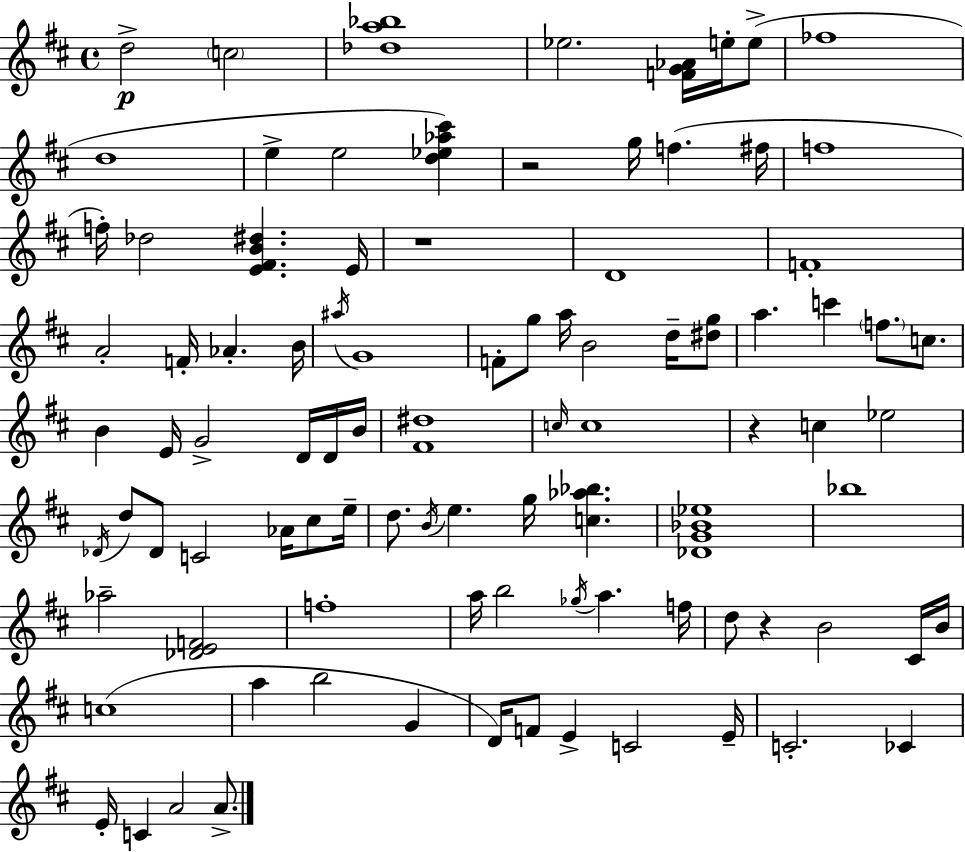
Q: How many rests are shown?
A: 4